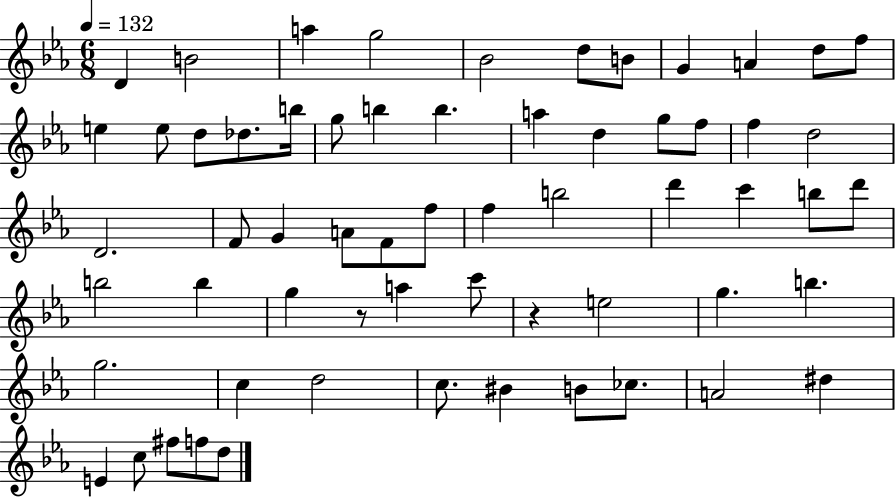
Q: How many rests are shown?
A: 2